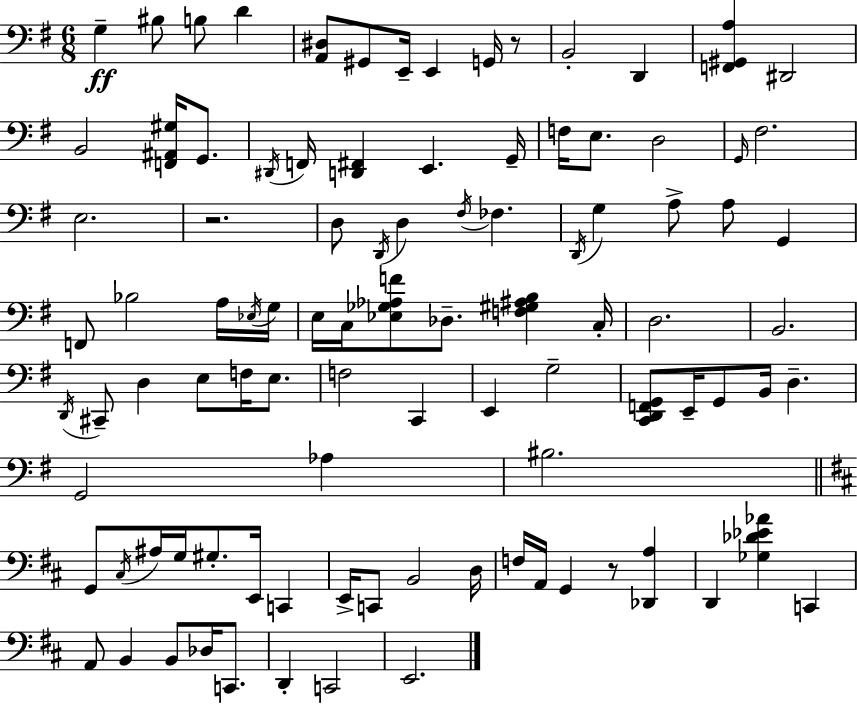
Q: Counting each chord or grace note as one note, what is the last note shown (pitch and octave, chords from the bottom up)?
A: E2